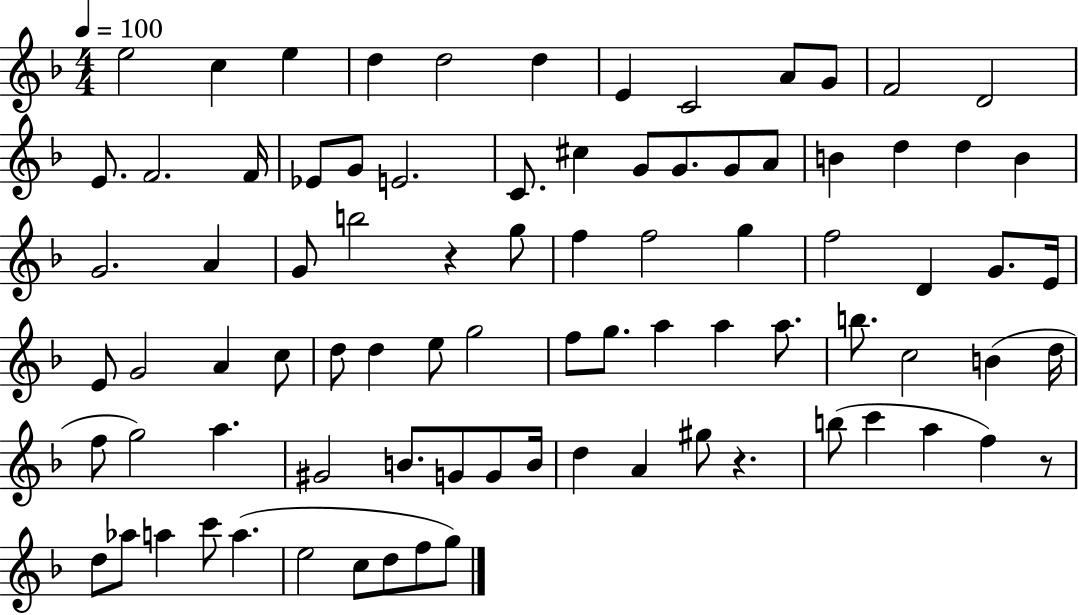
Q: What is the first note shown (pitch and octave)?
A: E5